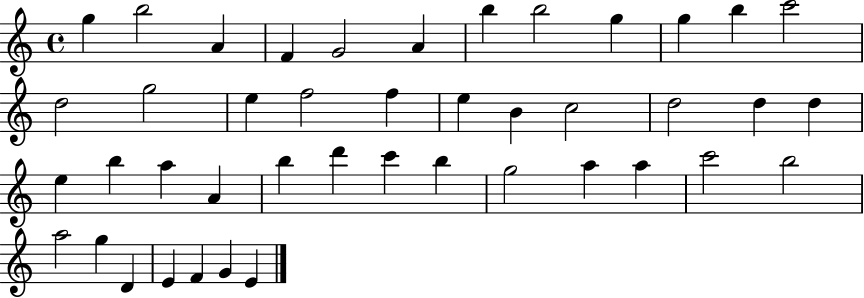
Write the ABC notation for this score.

X:1
T:
M:C
L:1/8
K:C
g2 b4 A2 | F2 G4 A2 | b2 b4 g2 | g2 b2 c'4 |
d4 g4 | e2 f4 f2 | e2 B2 c4 | d4 d2 d2 |
e2 b2 a2 A2 | b2 d'2 c'2 b2 | g4 a2 a2 | c'4 b4 |
a4 g2 D2 | E2 F2 G2 E2 |]